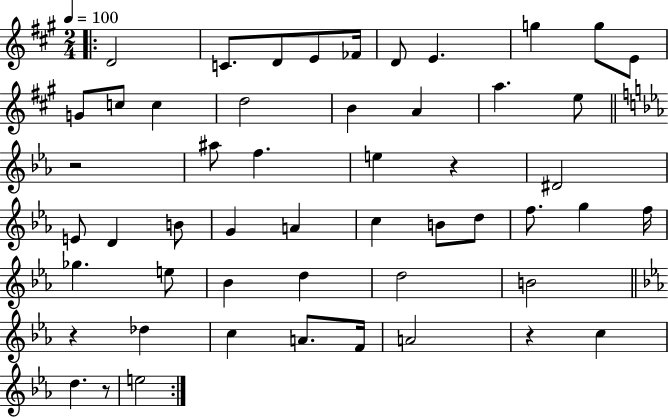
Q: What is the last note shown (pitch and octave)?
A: E5